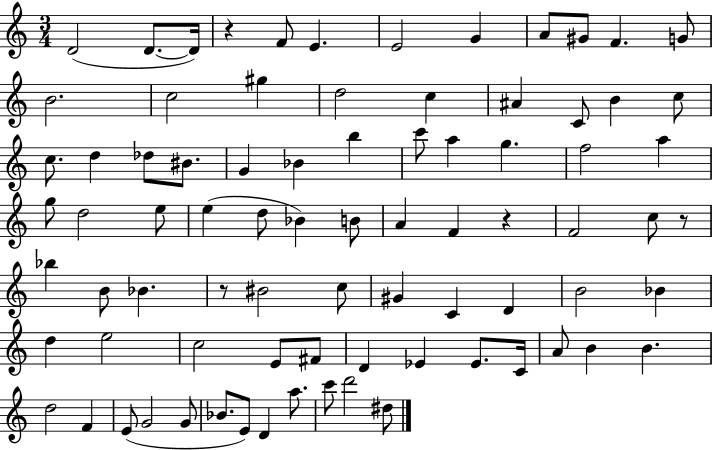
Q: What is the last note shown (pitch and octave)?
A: D#5